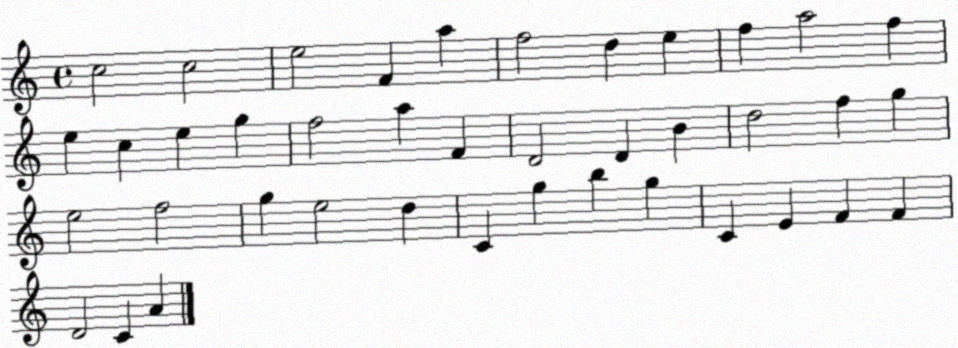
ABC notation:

X:1
T:
M:C
L:1/8
K:C
c4 c4 | e4 F2 a2 | f4 d2 e2 | f2 a4 f2 |
e2 c2 e2 g2 | f4 a2 F2 | D4 D2 B2 | d4 f2 g2 |
e4 f4 | g2 e4 d2 | C2 g2 b2 g2 | C2 E2 F2 F2 |
D4 C2 A2 |]